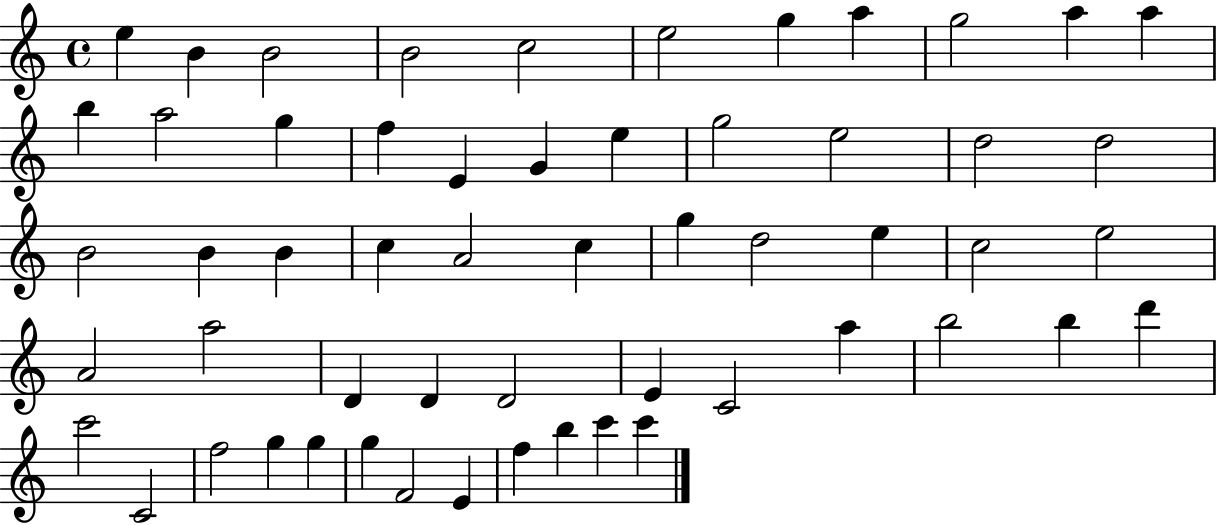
X:1
T:
M:C
L:1/8
K:C
e2 B2 B4 | B4 c4 | e4 g2 a2 | g4 a2 a2 |
b2 a4 g2 | f2 E2 G2 e2 | g4 e4 | d4 d4 |
B4 B2 B2 | c2 A4 c2 | g2 d4 e2 | c4 e4 |
A4 a4 | D2 D2 D4 | E2 C4 a2 | b4 b2 d'2 |
c'4 C4 | f4 g2 g2 | g2 F4 E2 | f2 b2 c'2 c'2 |]